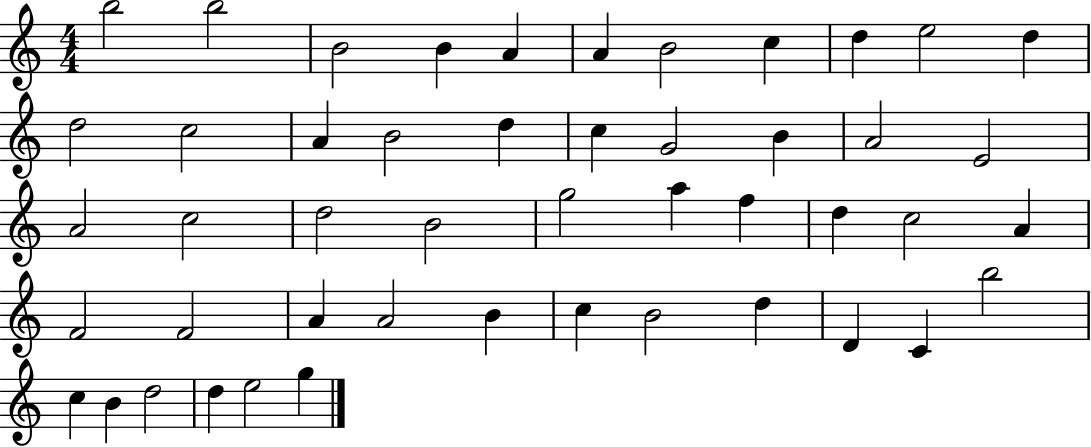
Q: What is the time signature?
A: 4/4